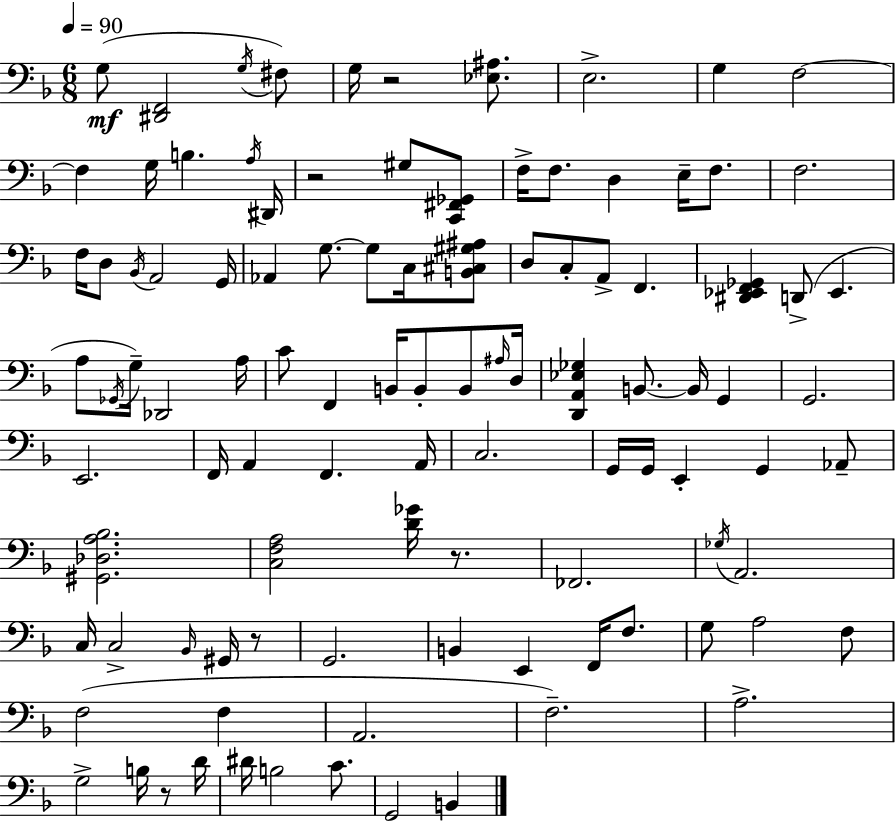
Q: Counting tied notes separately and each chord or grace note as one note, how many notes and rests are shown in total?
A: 103